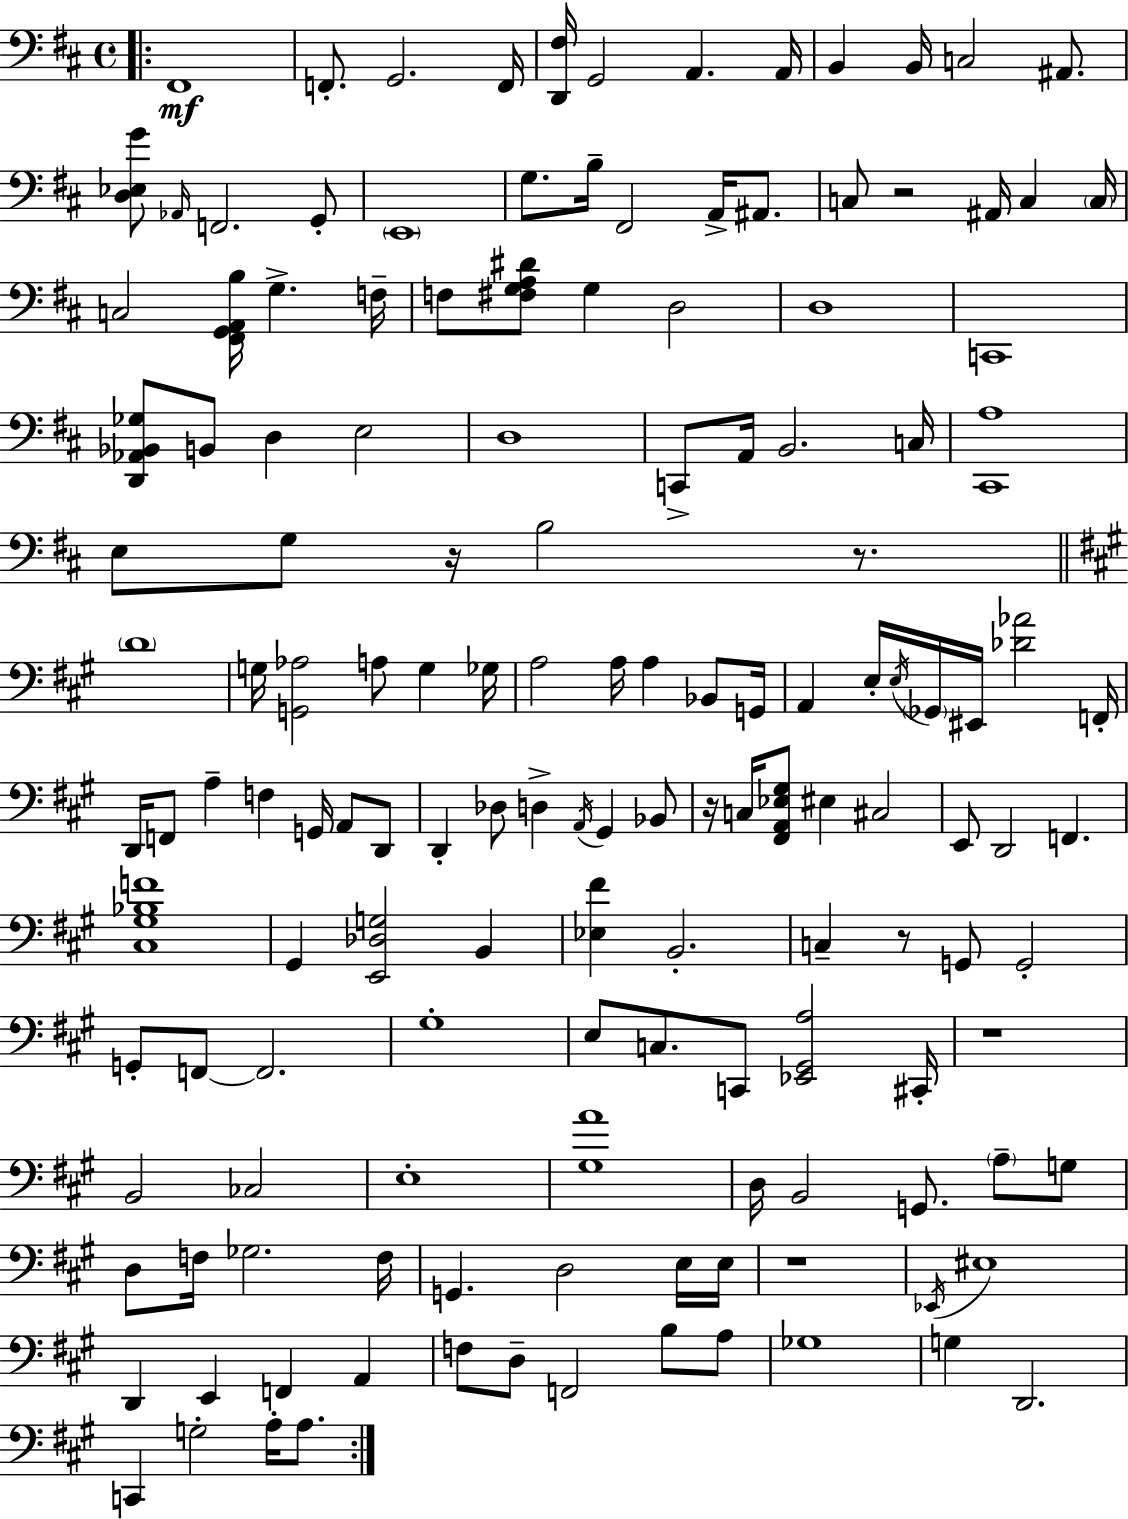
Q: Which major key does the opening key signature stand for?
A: D major